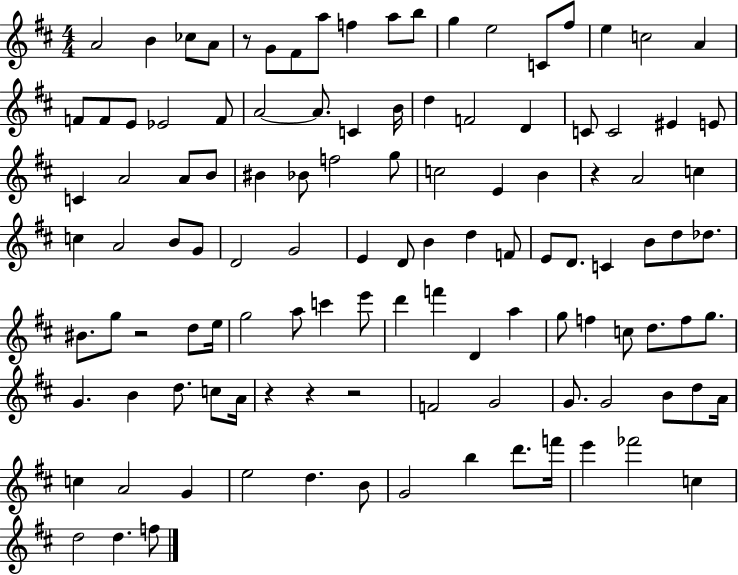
{
  \clef treble
  \numericTimeSignature
  \time 4/4
  \key d \major
  a'2 b'4 ces''8 a'8 | r8 g'8 fis'8 a''8 f''4 a''8 b''8 | g''4 e''2 c'8 fis''8 | e''4 c''2 a'4 | \break f'8 f'8 e'8 ees'2 f'8 | a'2~ a'8. c'4 b'16 | d''4 f'2 d'4 | c'8 c'2 eis'4 e'8 | \break c'4 a'2 a'8 b'8 | bis'4 bes'8 f''2 g''8 | c''2 e'4 b'4 | r4 a'2 c''4 | \break c''4 a'2 b'8 g'8 | d'2 g'2 | e'4 d'8 b'4 d''4 f'8 | e'8 d'8. c'4 b'8 d''8 des''8. | \break bis'8. g''8 r2 d''8 e''16 | g''2 a''8 c'''4 e'''8 | d'''4 f'''4 d'4 a''4 | g''8 f''4 c''8 d''8. f''8 g''8. | \break g'4. b'4 d''8. c''8 a'16 | r4 r4 r2 | f'2 g'2 | g'8. g'2 b'8 d''8 a'16 | \break c''4 a'2 g'4 | e''2 d''4. b'8 | g'2 b''4 d'''8. f'''16 | e'''4 fes'''2 c''4 | \break d''2 d''4. f''8 | \bar "|."
}